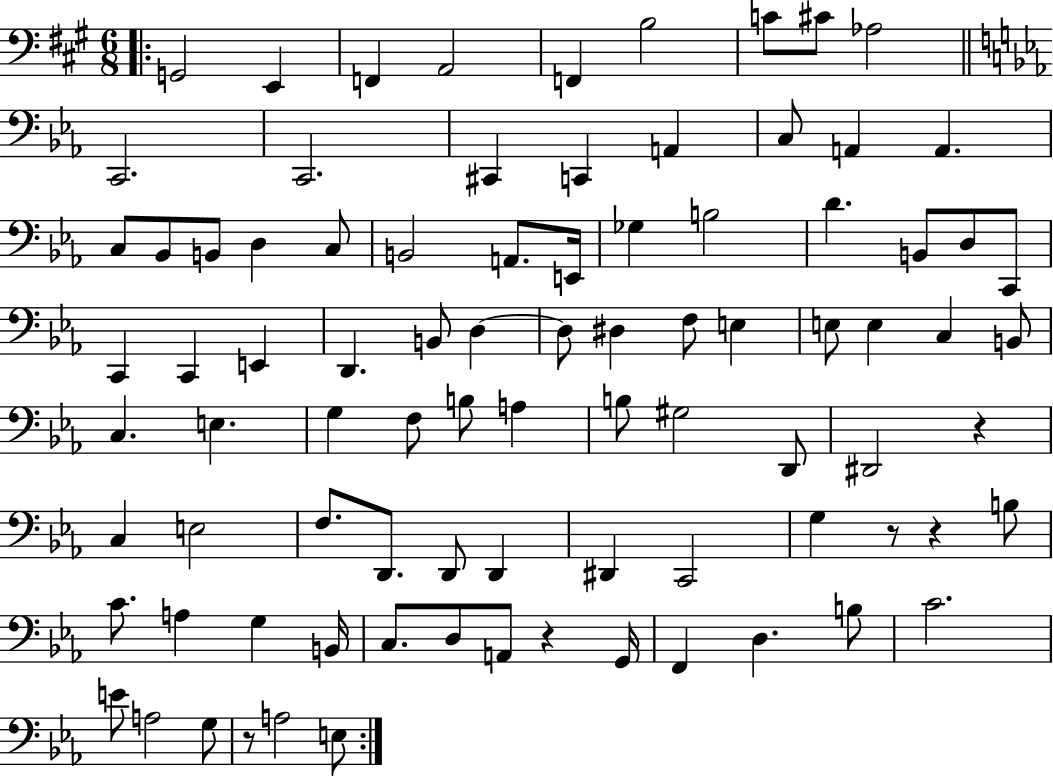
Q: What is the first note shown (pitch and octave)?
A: G2